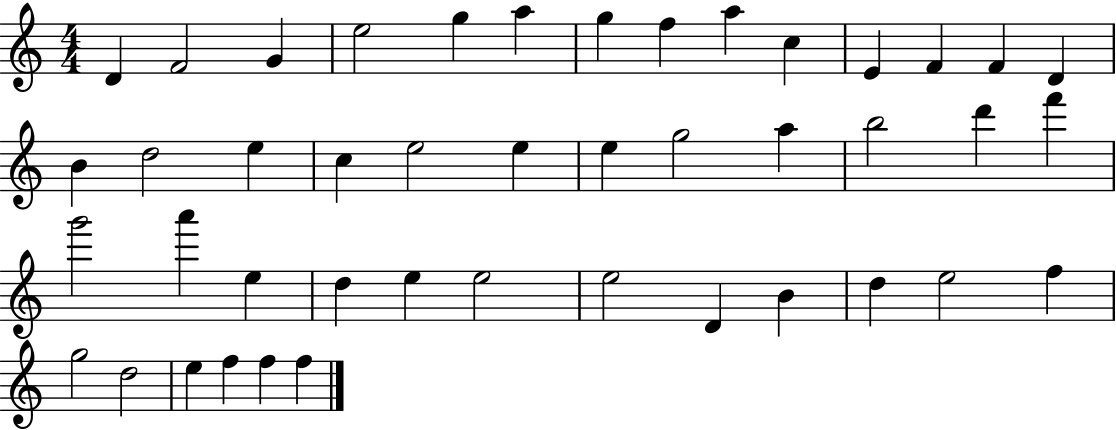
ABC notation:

X:1
T:
M:4/4
L:1/8
K:C
D2 F4 G2 | e4 g2 a2 | g2 f2 a2 c2 | E2 F2 F2 D2 |
B2 d4 e2 | c2 e4 e2 | e2 g4 a2 | b4 d'2 f'2 |
g'4 a'2 e2 | d2 e2 e4 | e4 D2 B2 | d2 e4 f2 |
g4 d4 | e2 f2 f2 f2 |]